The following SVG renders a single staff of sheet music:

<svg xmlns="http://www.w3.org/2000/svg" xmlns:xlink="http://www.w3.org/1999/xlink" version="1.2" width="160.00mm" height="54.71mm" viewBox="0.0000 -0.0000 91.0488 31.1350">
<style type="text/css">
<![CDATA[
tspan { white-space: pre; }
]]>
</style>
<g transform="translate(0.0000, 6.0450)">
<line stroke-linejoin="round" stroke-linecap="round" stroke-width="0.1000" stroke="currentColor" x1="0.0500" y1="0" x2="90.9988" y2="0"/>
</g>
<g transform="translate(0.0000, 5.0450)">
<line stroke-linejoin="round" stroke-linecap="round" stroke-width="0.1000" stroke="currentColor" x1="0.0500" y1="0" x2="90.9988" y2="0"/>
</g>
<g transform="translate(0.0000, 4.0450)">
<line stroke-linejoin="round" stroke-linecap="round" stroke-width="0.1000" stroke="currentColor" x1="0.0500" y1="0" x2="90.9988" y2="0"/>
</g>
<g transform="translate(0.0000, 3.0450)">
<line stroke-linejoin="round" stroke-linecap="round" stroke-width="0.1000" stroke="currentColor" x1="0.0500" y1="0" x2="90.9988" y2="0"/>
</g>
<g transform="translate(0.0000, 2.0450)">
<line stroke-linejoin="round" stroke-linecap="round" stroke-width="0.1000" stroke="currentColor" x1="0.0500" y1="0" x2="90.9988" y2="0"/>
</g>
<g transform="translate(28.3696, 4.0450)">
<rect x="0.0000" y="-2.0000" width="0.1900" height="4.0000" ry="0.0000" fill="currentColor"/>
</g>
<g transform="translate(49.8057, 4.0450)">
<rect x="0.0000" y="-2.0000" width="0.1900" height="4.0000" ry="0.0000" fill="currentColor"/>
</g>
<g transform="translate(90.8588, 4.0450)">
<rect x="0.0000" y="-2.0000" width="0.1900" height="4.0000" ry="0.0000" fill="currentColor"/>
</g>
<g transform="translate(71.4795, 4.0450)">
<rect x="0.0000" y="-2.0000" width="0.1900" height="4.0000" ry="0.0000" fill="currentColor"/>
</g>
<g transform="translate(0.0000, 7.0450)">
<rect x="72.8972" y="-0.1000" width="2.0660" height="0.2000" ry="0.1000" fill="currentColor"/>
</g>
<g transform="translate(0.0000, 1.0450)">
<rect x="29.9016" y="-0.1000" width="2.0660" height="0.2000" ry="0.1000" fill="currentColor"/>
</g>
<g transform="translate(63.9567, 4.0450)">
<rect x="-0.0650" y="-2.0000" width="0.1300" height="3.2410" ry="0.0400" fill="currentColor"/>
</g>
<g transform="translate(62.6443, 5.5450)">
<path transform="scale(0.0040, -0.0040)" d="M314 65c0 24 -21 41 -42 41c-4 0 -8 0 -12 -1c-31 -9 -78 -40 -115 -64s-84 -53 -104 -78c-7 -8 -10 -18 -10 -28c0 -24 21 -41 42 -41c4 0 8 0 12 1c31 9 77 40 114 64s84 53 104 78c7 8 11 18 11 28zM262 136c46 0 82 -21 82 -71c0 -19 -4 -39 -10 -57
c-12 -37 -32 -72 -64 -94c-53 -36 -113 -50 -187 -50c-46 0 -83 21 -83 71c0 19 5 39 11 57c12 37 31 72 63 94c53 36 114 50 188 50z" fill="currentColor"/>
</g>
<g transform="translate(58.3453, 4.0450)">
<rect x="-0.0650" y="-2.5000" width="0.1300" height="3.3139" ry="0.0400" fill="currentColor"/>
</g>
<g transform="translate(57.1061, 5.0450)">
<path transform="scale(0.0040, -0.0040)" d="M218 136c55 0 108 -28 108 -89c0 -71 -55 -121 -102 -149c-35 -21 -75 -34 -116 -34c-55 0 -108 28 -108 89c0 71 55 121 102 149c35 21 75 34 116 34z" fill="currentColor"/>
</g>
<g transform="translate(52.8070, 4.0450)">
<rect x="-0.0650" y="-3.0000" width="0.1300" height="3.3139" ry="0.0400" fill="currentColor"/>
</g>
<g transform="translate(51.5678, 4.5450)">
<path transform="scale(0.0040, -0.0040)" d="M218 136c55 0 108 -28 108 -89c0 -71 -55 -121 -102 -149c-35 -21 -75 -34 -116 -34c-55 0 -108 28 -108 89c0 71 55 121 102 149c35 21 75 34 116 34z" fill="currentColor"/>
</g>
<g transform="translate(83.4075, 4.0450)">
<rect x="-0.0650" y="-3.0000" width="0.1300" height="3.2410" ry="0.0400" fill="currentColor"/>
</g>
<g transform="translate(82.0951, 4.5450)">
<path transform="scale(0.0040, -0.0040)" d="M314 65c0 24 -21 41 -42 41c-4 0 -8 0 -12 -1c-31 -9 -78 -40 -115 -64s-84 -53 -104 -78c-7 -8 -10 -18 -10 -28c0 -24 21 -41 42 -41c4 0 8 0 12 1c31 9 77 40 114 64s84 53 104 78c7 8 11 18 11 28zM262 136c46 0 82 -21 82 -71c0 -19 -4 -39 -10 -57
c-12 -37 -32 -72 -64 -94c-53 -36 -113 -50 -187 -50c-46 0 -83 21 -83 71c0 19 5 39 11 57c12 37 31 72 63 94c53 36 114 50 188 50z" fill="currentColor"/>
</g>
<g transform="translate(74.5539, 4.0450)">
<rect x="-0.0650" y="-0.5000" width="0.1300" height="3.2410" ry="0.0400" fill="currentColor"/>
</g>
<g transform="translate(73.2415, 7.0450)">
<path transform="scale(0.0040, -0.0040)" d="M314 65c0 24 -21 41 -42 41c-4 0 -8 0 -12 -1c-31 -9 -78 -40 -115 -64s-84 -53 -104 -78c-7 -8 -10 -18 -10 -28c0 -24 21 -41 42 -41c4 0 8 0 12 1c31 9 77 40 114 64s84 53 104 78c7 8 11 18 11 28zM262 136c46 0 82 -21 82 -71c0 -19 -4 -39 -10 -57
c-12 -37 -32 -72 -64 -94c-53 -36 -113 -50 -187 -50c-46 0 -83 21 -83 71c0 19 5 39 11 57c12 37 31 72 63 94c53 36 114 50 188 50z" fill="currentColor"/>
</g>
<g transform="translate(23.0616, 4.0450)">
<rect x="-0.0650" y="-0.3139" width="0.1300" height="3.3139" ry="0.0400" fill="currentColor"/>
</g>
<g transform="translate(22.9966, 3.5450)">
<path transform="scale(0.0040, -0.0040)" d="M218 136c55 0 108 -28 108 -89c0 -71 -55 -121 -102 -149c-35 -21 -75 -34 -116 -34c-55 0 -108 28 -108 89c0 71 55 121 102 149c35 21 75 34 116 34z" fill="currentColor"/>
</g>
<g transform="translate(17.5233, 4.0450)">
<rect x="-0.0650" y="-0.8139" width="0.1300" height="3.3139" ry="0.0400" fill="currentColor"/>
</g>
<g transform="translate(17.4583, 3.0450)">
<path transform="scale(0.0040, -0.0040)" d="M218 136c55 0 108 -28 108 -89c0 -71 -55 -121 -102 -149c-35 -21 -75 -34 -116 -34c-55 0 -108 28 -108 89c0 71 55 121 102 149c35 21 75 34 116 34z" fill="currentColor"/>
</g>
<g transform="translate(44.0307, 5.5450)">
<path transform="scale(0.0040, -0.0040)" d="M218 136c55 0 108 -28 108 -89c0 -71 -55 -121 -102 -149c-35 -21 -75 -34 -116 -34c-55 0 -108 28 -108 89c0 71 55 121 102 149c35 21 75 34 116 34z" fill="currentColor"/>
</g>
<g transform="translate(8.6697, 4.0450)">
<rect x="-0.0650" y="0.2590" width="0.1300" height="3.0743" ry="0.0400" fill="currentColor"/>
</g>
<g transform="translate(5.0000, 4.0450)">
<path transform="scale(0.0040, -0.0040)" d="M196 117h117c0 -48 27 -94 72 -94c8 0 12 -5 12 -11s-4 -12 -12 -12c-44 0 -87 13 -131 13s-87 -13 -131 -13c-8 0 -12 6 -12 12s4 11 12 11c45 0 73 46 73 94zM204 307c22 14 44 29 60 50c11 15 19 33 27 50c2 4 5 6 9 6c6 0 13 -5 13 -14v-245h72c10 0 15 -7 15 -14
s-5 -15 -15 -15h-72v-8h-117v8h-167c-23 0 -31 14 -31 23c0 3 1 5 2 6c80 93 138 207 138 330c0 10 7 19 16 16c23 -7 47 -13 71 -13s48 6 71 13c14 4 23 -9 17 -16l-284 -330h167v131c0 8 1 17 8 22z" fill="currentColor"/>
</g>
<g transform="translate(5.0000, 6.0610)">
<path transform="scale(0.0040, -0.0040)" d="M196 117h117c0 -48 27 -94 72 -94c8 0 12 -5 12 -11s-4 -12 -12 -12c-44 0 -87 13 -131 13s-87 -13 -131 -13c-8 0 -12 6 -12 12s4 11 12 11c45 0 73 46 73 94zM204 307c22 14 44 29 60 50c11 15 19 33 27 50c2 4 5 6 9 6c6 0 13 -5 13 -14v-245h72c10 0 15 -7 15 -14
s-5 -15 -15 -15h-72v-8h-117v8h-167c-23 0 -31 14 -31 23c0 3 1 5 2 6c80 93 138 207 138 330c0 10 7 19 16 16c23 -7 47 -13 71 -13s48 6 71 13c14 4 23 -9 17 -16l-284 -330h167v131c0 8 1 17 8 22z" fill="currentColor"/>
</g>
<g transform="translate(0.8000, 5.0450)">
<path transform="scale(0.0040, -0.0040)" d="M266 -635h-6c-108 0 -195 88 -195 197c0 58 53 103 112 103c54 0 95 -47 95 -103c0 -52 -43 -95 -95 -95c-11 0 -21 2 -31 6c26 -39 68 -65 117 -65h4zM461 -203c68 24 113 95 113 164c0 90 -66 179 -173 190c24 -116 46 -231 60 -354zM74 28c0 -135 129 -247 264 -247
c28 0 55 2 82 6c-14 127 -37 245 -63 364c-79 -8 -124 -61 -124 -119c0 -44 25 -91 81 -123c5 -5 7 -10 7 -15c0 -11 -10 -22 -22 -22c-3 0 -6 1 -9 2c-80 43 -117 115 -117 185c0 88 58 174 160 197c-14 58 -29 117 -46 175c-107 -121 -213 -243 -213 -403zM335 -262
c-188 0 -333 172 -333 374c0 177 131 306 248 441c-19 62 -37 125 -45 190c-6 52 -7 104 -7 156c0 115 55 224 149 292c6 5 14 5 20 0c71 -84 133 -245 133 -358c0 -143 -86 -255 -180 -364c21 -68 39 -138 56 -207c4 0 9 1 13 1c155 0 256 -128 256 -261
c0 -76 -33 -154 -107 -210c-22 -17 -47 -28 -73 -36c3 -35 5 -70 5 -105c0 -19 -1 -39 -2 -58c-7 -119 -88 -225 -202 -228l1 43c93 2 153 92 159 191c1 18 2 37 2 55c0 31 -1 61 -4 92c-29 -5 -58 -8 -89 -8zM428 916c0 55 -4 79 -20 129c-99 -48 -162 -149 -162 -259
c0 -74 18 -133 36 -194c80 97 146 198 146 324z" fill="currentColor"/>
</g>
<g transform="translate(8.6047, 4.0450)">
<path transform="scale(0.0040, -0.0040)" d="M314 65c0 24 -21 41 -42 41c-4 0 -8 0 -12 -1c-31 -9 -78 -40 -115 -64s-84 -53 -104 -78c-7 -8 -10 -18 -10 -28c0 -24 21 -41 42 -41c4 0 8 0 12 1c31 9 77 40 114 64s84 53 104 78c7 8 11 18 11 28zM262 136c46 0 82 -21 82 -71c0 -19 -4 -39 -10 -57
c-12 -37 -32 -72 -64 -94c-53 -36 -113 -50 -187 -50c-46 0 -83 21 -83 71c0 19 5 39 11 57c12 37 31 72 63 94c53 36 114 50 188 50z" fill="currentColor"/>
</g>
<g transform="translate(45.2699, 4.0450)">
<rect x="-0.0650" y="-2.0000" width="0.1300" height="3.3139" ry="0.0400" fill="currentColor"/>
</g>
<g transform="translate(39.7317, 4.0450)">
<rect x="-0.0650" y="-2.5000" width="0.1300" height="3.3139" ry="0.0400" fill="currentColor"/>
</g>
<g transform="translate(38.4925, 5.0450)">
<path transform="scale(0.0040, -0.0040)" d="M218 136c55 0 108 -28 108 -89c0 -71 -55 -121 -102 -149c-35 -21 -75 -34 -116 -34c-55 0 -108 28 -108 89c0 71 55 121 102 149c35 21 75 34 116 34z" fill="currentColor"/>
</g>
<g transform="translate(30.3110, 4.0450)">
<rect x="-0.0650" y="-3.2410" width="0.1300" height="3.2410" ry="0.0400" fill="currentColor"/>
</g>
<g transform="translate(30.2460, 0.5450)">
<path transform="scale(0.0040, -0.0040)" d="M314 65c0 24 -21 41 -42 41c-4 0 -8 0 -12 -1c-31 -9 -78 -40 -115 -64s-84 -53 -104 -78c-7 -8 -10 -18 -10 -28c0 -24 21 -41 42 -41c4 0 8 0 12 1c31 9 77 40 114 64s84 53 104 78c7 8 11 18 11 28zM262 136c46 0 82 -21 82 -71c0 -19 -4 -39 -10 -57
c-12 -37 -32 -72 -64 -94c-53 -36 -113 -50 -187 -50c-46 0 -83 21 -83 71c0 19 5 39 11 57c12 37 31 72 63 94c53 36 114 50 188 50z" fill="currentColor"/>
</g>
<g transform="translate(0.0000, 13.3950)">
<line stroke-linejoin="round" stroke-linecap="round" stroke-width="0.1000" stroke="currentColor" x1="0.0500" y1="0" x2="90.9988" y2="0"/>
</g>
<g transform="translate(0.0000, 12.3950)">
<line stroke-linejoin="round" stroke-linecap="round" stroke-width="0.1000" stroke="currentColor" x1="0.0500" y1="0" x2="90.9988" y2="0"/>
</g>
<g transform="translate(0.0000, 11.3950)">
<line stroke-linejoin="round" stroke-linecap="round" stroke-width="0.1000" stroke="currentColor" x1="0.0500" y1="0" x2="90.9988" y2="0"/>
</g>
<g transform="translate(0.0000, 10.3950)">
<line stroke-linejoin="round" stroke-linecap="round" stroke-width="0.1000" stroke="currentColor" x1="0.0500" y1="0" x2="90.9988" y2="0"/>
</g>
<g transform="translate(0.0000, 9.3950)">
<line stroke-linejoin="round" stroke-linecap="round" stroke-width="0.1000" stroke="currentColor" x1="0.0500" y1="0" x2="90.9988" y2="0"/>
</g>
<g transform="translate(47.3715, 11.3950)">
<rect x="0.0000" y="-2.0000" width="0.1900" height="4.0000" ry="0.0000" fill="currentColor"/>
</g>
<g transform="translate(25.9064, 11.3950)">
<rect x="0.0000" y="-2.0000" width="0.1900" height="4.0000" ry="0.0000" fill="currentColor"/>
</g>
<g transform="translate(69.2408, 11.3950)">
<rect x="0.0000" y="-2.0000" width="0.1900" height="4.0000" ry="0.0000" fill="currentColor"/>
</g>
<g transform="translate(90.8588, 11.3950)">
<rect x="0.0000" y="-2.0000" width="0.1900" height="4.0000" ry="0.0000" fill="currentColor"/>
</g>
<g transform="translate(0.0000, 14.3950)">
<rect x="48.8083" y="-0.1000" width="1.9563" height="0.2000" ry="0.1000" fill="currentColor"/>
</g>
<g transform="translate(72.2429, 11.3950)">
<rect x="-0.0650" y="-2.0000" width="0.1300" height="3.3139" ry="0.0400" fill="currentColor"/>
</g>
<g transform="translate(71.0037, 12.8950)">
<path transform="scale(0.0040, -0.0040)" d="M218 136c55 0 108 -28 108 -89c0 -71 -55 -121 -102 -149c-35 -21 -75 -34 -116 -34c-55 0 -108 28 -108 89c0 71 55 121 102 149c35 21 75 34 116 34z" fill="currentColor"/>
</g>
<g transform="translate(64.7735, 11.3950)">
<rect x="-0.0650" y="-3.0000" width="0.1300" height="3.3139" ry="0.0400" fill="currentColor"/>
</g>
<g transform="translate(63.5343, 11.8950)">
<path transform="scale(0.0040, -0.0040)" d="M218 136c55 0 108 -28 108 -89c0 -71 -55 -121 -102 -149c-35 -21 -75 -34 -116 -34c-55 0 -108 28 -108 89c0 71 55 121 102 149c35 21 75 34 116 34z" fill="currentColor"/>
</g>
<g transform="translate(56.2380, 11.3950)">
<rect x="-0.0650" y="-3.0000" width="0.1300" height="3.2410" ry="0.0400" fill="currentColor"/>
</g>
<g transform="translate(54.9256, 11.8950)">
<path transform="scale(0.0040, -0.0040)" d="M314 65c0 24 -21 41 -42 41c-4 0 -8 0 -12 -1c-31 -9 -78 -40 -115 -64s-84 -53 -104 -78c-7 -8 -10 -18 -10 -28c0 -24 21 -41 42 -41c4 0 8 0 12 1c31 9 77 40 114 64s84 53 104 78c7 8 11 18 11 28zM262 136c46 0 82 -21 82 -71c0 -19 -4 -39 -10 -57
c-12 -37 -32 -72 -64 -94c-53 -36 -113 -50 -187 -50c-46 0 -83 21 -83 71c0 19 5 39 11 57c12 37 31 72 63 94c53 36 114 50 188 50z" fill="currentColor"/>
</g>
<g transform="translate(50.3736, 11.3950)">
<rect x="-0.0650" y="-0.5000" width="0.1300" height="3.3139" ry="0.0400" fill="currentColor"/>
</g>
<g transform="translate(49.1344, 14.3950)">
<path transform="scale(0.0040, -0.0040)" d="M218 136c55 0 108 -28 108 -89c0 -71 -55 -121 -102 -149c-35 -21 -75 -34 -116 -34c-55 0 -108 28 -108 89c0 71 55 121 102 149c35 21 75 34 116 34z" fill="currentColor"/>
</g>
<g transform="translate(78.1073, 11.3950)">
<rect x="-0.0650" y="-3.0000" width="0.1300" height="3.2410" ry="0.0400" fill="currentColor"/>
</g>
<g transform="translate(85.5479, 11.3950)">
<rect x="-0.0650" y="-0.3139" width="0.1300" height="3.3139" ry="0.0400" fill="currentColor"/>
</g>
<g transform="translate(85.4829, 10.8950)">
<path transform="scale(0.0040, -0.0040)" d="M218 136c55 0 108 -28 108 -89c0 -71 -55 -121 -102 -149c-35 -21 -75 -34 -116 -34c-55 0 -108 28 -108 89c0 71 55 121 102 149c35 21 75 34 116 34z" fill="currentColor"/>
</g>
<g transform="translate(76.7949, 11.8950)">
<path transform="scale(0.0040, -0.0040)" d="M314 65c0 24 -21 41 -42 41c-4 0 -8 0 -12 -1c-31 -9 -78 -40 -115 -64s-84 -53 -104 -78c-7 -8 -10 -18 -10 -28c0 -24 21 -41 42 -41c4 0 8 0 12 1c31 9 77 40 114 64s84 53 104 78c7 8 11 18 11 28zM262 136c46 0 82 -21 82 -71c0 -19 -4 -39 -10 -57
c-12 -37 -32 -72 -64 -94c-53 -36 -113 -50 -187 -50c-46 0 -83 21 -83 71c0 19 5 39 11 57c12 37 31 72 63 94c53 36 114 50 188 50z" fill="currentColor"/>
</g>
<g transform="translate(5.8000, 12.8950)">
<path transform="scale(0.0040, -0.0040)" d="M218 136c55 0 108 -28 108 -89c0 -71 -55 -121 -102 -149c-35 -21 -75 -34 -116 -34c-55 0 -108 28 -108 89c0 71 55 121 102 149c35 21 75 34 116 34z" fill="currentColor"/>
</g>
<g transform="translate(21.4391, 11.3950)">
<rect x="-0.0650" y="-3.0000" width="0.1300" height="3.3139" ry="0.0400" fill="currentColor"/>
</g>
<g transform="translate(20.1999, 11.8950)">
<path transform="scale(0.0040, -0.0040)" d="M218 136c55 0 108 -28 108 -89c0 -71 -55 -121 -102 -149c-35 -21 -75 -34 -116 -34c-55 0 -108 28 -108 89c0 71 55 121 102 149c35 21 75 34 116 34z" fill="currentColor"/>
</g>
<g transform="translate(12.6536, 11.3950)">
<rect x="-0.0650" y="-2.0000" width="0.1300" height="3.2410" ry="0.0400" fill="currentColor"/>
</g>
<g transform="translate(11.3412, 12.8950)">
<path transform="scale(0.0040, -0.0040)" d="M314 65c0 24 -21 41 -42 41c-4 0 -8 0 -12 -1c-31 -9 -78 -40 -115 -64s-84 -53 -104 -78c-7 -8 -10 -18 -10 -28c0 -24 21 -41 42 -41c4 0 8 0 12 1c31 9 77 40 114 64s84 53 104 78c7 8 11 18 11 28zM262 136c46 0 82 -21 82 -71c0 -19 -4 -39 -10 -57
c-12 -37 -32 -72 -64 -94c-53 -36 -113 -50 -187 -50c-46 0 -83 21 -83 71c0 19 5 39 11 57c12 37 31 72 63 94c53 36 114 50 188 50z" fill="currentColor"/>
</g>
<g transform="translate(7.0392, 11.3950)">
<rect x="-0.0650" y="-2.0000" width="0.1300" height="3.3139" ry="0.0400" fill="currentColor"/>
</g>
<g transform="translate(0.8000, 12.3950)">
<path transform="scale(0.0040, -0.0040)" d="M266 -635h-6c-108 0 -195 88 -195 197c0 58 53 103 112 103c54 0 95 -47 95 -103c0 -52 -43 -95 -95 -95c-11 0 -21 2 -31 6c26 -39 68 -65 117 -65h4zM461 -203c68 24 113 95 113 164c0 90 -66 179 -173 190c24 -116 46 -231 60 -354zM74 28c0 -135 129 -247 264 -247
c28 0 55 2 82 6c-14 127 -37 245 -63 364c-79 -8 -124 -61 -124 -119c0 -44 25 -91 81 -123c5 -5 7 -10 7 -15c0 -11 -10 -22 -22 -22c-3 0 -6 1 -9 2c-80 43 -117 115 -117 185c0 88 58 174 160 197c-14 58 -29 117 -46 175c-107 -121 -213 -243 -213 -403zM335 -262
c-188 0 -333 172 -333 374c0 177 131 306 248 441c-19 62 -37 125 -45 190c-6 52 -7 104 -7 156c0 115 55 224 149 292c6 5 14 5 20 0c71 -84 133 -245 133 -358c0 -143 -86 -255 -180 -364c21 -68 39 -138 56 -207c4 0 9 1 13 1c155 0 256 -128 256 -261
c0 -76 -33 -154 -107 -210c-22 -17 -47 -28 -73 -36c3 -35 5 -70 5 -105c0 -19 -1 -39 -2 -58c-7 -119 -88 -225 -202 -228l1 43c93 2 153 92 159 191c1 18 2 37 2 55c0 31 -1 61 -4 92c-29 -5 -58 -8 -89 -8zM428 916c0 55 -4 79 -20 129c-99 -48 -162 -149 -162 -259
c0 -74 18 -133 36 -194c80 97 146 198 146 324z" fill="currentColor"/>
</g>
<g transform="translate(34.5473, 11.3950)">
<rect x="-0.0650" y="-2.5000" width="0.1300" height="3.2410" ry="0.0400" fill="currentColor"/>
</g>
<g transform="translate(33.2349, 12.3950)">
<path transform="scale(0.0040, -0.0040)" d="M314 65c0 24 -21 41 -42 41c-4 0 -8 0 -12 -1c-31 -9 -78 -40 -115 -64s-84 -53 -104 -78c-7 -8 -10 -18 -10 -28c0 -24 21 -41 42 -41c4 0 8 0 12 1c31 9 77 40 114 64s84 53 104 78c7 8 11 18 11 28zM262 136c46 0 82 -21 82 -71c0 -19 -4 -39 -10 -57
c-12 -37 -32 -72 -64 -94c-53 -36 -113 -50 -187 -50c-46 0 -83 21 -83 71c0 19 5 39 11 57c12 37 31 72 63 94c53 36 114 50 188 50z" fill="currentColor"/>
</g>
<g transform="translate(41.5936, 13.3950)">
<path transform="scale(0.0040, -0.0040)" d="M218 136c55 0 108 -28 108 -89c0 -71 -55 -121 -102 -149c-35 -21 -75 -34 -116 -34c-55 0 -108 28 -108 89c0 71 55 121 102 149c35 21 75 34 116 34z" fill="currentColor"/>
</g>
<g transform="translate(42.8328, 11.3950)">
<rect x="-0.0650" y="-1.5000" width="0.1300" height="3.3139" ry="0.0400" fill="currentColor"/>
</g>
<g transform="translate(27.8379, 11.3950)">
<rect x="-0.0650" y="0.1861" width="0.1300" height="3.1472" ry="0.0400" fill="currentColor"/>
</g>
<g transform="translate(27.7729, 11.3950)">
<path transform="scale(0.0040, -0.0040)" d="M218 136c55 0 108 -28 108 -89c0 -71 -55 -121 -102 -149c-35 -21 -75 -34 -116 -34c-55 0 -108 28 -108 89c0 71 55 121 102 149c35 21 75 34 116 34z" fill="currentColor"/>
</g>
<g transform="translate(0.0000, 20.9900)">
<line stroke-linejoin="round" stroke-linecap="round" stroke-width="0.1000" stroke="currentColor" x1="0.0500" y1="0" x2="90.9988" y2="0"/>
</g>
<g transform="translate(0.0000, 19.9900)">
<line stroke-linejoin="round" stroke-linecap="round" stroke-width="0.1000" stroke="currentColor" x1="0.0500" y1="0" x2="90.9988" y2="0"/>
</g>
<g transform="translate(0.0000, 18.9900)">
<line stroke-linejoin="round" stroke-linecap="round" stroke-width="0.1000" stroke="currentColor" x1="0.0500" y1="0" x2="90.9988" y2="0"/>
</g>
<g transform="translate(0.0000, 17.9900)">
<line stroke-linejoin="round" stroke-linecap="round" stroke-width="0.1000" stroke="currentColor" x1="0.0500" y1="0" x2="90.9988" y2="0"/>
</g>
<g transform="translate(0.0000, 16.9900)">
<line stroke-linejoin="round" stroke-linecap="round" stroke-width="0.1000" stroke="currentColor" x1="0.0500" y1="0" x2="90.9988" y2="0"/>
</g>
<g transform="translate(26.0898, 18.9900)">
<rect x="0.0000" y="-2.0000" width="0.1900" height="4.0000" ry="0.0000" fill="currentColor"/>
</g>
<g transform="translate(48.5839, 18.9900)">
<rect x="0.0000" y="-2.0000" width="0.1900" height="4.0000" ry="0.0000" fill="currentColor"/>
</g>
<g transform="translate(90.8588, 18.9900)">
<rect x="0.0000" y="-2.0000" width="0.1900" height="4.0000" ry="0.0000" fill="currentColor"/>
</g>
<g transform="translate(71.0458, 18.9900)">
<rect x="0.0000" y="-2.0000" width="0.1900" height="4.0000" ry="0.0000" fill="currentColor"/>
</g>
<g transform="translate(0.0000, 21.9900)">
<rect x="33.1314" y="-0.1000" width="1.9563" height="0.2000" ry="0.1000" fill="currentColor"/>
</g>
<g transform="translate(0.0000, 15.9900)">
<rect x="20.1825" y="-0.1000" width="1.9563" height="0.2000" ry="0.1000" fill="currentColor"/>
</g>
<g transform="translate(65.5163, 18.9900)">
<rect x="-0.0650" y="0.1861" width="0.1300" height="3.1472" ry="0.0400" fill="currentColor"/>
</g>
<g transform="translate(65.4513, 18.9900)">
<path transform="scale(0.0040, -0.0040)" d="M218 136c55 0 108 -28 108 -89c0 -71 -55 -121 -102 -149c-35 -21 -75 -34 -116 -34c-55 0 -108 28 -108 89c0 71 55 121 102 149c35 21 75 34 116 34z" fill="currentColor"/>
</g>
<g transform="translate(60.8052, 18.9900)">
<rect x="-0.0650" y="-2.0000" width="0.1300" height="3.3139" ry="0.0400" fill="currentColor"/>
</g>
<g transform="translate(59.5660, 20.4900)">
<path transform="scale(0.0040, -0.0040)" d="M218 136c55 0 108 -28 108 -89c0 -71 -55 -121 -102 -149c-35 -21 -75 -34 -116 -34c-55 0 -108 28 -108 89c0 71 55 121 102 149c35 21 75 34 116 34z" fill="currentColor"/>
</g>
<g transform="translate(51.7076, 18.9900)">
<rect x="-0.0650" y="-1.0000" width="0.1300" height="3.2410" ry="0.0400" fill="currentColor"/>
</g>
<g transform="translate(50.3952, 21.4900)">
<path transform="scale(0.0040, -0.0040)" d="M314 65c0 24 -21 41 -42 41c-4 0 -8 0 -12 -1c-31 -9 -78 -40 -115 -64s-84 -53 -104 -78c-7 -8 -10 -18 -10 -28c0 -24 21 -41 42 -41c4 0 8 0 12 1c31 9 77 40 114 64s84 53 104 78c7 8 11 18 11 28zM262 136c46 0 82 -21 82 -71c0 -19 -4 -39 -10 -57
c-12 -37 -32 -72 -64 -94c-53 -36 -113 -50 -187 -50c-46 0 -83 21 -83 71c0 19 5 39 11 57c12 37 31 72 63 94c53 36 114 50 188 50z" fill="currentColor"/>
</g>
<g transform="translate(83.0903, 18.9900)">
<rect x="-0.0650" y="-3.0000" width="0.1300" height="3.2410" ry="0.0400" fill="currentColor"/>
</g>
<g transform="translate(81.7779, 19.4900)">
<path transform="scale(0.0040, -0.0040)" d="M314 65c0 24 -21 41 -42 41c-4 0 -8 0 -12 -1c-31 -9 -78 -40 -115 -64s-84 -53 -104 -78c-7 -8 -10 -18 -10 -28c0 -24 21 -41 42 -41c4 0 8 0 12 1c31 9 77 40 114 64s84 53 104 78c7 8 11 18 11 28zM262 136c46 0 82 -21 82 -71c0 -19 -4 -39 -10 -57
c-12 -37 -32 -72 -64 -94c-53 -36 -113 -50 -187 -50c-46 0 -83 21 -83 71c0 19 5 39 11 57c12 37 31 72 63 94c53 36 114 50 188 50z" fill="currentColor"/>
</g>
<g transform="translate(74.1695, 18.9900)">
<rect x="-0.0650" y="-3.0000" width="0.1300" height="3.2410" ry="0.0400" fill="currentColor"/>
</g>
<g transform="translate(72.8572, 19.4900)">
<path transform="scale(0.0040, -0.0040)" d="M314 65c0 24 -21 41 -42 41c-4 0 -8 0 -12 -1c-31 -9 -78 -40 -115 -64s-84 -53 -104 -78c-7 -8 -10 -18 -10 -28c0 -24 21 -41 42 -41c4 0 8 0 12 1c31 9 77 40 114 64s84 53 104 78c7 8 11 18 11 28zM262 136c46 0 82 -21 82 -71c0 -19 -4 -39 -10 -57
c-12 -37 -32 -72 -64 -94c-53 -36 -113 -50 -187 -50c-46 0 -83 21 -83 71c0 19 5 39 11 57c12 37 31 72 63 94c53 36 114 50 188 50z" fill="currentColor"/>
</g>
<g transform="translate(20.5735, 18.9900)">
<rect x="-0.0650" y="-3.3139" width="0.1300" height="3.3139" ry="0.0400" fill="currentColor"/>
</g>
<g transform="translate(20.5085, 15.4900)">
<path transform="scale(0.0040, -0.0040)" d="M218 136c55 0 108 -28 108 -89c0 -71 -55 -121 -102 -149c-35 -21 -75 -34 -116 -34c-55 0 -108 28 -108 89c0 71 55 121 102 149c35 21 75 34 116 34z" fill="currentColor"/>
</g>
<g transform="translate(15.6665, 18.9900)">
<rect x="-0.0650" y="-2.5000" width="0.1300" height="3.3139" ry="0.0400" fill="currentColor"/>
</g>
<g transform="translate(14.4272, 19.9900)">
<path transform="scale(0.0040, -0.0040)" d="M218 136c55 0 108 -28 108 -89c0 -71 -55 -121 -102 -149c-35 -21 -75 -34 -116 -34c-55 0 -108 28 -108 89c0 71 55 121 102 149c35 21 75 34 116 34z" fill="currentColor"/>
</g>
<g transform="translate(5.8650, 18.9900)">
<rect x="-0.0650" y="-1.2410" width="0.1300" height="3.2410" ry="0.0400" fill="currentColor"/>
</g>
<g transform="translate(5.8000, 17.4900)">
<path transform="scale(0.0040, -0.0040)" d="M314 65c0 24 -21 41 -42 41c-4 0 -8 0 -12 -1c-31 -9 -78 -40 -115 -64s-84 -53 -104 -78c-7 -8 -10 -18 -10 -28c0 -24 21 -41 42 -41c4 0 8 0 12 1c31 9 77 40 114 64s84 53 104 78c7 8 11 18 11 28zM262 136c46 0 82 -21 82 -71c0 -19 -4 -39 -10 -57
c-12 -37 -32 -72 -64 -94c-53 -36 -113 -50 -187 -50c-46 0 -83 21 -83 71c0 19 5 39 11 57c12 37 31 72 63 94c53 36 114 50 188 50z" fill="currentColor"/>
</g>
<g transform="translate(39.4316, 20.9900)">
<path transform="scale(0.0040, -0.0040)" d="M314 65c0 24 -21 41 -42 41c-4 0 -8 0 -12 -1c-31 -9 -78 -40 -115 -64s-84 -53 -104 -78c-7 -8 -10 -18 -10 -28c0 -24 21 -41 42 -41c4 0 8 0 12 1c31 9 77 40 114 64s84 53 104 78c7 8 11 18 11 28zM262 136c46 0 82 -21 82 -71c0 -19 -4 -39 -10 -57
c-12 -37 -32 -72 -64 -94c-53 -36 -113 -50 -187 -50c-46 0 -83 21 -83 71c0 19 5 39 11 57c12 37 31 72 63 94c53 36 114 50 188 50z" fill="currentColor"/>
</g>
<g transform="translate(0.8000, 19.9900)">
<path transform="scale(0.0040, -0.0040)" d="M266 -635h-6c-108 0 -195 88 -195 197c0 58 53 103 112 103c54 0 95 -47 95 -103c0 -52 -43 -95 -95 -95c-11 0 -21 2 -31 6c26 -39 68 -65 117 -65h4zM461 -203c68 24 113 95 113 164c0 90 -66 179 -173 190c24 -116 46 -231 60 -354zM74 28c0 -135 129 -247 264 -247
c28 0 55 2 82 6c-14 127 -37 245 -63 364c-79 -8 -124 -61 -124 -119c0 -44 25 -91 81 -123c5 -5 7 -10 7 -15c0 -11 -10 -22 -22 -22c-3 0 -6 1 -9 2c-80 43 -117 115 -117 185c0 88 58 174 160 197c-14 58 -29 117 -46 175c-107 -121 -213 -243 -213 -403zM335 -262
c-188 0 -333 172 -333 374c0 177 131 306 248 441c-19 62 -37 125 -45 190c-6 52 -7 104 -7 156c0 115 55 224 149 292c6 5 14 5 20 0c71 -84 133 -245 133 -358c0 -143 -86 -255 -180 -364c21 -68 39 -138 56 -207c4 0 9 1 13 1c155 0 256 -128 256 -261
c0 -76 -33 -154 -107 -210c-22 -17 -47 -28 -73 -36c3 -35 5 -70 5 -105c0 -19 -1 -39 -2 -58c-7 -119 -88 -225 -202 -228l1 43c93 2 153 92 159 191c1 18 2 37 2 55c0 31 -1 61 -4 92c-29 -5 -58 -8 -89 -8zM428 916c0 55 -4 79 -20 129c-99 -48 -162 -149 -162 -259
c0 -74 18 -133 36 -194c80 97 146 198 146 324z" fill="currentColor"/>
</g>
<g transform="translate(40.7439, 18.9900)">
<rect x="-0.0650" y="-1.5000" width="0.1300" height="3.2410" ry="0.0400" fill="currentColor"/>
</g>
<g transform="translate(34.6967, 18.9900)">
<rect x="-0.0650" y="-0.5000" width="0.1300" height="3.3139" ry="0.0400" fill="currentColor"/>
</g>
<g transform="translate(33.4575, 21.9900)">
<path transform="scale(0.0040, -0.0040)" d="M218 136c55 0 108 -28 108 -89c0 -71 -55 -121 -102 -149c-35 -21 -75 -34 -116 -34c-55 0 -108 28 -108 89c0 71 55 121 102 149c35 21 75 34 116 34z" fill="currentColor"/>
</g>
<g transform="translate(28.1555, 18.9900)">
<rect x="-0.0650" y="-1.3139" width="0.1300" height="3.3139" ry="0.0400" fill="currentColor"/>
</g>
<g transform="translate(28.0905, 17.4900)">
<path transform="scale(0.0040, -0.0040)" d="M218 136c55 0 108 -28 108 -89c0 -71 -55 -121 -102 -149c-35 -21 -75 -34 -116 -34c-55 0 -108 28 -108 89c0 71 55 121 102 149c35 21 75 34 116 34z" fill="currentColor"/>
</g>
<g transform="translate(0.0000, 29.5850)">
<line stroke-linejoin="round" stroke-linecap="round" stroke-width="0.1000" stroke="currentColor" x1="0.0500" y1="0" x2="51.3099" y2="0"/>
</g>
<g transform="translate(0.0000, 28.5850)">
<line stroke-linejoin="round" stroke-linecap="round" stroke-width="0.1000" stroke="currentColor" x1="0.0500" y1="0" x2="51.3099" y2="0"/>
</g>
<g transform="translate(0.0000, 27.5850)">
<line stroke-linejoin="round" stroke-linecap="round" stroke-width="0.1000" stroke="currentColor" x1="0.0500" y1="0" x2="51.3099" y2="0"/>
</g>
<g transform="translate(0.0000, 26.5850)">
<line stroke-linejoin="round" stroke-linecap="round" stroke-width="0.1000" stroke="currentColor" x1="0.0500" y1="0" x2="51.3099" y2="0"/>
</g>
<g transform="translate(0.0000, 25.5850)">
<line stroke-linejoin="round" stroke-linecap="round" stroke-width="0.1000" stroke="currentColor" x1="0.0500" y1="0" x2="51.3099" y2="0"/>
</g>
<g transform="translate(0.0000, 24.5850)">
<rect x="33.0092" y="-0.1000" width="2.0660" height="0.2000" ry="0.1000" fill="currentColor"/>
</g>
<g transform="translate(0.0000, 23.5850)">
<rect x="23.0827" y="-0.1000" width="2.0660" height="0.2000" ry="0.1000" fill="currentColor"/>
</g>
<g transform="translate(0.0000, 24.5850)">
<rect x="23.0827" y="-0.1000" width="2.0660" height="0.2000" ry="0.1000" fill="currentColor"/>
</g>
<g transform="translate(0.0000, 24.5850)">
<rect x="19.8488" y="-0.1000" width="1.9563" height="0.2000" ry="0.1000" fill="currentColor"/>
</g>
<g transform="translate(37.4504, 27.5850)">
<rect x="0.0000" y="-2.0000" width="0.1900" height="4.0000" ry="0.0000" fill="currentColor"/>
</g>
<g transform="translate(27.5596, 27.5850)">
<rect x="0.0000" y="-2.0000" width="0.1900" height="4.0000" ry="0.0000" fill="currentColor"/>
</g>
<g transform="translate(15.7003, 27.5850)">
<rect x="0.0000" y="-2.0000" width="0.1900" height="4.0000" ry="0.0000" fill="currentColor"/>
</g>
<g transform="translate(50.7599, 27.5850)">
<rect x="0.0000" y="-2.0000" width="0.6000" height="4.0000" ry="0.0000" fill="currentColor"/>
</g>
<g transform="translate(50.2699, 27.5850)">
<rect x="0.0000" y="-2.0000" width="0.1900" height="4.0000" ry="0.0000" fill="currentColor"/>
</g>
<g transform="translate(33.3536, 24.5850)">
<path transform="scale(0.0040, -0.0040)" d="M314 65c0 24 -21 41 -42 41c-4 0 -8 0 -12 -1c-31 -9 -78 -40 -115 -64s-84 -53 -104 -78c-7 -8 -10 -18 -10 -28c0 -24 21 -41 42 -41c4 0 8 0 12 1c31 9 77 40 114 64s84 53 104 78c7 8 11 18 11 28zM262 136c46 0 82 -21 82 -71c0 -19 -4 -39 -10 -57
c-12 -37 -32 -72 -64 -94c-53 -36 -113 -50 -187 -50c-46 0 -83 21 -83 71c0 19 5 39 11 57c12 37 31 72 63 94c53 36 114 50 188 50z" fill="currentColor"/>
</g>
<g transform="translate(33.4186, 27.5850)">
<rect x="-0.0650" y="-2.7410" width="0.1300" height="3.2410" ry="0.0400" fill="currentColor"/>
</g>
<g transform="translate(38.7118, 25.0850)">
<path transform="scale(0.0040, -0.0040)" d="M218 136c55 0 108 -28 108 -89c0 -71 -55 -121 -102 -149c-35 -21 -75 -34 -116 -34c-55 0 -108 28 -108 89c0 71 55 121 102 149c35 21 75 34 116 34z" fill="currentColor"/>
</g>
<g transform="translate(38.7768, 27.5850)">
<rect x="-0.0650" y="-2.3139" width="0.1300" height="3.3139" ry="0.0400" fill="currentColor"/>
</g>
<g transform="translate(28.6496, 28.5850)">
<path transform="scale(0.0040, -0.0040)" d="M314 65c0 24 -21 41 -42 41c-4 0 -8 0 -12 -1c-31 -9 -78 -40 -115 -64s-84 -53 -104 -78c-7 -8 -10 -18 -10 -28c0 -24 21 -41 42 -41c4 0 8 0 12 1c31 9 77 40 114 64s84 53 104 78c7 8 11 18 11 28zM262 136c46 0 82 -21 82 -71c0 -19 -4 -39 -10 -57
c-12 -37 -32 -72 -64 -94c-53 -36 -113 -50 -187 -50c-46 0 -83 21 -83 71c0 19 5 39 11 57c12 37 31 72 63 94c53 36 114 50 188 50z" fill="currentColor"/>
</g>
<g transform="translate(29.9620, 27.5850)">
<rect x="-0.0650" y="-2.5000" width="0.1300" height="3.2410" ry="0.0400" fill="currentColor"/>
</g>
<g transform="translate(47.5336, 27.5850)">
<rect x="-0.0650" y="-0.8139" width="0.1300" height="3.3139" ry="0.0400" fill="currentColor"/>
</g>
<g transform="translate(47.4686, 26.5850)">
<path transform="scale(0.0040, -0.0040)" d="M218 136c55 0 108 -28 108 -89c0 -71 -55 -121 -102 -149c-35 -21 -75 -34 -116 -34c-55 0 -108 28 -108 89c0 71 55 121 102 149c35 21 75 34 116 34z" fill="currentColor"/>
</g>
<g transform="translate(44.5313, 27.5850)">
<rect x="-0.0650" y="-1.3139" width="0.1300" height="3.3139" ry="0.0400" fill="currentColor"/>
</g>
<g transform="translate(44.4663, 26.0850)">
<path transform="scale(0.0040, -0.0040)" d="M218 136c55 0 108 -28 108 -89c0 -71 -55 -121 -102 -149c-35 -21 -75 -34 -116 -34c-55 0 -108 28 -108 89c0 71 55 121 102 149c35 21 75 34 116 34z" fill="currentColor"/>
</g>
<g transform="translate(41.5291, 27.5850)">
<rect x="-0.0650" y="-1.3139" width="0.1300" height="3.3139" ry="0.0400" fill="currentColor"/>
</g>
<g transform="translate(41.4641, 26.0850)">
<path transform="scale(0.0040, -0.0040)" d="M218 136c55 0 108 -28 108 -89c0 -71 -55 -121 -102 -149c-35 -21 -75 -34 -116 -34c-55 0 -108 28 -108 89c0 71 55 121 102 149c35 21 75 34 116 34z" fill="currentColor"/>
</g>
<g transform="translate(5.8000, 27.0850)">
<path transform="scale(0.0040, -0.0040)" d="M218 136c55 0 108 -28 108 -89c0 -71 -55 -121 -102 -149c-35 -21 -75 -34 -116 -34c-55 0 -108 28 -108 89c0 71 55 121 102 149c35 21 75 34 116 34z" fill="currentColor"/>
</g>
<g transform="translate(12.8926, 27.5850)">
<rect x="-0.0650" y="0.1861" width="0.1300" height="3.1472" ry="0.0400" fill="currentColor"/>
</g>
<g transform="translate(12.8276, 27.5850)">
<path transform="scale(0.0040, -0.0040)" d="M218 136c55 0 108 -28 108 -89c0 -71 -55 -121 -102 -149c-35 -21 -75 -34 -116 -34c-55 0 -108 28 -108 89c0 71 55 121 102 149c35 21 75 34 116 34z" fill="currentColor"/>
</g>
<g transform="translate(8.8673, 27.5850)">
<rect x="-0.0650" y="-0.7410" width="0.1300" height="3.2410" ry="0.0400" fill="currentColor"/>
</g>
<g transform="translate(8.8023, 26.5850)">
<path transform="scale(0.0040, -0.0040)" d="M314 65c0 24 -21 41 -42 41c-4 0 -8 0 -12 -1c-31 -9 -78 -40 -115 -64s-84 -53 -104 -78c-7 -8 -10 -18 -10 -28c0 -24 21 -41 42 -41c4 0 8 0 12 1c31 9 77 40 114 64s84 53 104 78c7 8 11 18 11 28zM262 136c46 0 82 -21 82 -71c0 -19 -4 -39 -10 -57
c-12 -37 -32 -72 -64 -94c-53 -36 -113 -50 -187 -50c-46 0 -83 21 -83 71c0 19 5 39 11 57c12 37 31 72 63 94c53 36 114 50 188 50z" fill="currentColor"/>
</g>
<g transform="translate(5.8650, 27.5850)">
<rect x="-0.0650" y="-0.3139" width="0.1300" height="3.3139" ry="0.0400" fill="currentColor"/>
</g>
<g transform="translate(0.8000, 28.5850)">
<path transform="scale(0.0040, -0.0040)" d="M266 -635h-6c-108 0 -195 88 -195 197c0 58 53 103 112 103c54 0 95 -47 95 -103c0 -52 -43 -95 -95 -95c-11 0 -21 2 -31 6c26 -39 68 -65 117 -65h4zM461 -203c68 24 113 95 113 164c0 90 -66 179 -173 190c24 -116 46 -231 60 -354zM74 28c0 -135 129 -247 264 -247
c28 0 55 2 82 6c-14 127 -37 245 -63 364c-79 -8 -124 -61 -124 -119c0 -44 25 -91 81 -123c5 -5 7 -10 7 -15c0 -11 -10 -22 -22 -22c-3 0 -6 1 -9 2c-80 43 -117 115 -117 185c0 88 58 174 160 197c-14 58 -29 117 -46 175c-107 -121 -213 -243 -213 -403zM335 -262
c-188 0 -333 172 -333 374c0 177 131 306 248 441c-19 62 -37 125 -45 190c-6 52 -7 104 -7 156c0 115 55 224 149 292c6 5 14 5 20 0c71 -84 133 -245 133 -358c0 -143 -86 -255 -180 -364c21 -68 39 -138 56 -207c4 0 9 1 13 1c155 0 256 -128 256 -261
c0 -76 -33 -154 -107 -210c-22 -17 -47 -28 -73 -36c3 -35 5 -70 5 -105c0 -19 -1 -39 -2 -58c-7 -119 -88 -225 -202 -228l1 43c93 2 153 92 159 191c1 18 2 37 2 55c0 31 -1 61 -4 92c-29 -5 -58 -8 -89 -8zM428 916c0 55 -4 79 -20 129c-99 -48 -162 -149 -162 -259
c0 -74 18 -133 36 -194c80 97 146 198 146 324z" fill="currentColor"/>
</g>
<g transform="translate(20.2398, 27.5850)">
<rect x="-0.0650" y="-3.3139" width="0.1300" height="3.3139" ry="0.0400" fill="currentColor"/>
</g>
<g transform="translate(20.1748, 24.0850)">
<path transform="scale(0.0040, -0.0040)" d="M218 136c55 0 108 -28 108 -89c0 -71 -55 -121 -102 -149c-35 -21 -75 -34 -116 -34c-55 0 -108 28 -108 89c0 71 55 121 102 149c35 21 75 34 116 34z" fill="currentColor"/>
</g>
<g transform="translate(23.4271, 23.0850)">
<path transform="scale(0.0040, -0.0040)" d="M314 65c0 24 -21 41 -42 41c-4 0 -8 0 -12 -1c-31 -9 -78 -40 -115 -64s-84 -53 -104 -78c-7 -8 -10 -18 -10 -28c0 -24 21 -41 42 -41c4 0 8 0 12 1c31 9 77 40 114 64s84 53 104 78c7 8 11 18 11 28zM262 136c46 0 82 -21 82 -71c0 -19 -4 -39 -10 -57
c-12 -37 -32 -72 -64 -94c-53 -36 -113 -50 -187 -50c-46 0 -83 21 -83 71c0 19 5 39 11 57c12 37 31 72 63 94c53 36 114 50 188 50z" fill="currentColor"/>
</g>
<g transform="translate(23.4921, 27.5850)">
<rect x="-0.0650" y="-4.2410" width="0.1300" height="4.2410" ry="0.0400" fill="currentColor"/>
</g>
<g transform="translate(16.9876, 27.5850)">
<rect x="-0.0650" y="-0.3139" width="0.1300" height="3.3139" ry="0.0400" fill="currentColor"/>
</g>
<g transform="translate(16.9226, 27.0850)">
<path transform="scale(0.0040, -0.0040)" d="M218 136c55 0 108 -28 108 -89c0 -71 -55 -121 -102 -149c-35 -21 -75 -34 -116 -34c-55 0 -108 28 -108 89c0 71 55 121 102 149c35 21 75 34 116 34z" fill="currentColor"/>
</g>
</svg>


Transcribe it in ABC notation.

X:1
T:
M:4/4
L:1/8
K:C
B4 d2 c2 | b4 G2 F2 | A2 G2 F4 | C4 A4 |
F2 F4 A2 | B2 G4 E2 | C2 A4 A2 | F2 A4 c2 |
e4 G2 b2 | e2 C2 E4 | D4 F2 B2 | A4 A4 |
c2 d4 B2 | c2 b2 d'4 | G4 a4 | g2 e2 e2 d2 |]